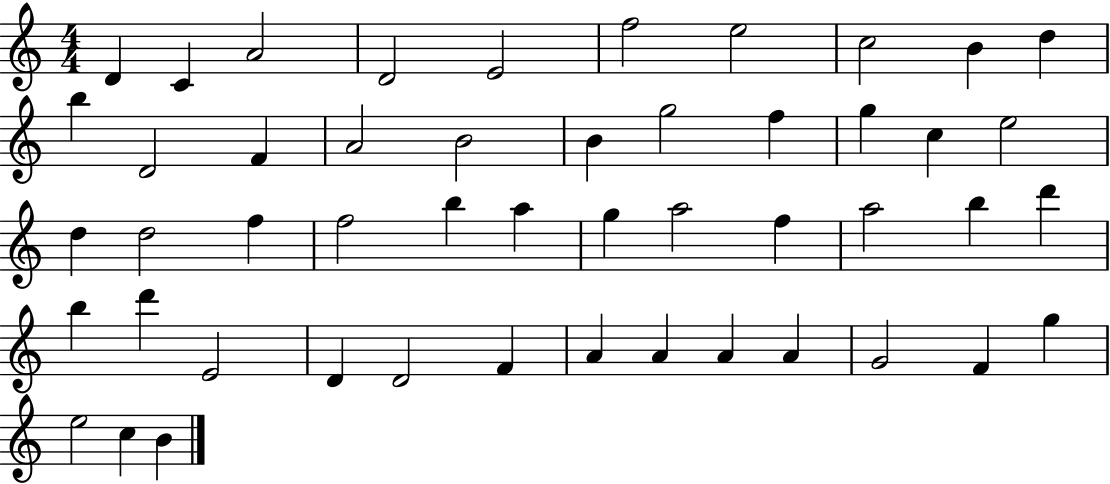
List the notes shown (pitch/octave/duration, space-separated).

D4/q C4/q A4/h D4/h E4/h F5/h E5/h C5/h B4/q D5/q B5/q D4/h F4/q A4/h B4/h B4/q G5/h F5/q G5/q C5/q E5/h D5/q D5/h F5/q F5/h B5/q A5/q G5/q A5/h F5/q A5/h B5/q D6/q B5/q D6/q E4/h D4/q D4/h F4/q A4/q A4/q A4/q A4/q G4/h F4/q G5/q E5/h C5/q B4/q